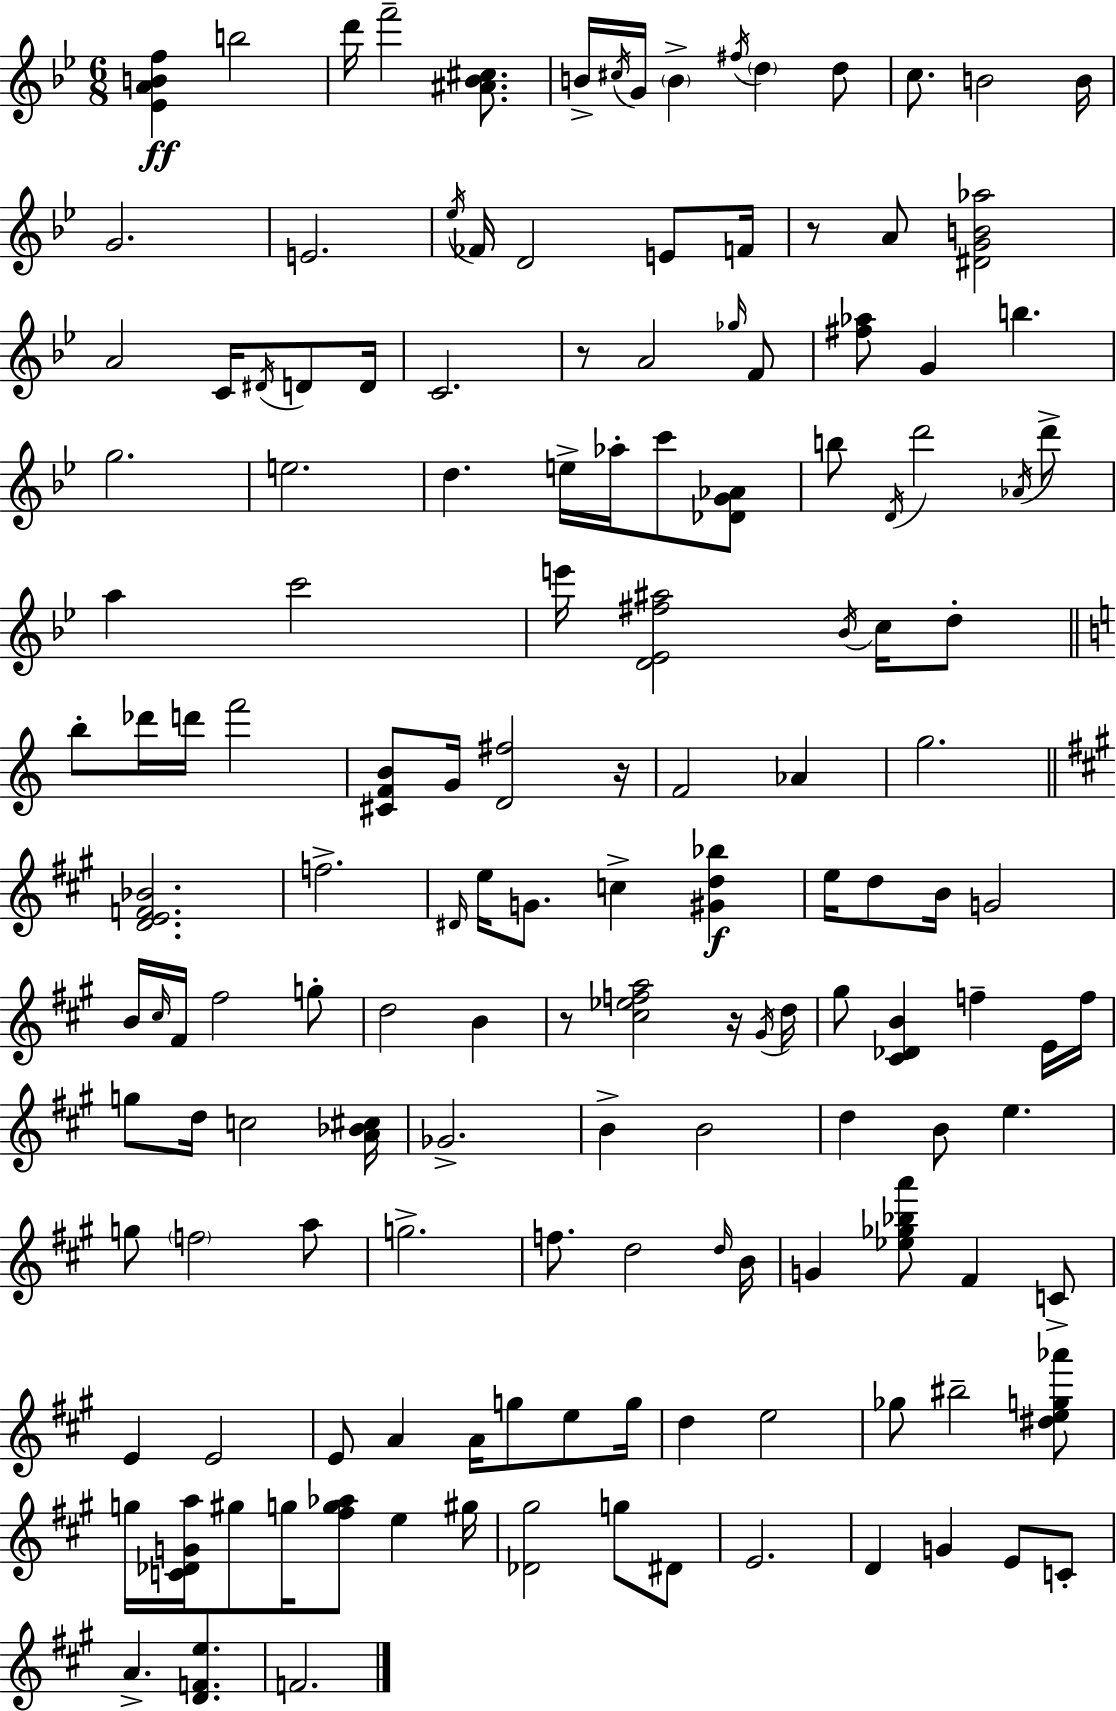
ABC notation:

X:1
T:
M:6/8
L:1/8
K:Gm
!ff![EA=Bf]2 =b4 | d'/2 !tenuto!f'4 [^AB^c]3/2 | !accent!=B/2 {/^c/2} G/2 !accent!=B2 {/^f/2} d2 d | c3/2 =B4 =B/2 |
G6 | =E6 | {/e/2} _F/2 D4 =E =F/2 | z A [^DG=B_a]4 |
A4 C/2 {/^D/2} =D =D/2 | C6 | z A4 {_g/2} F | [^f_a] G2 =b3 |
g6 | =e6 | d3 !accent!=e/2 ._a/2 c' [_DG_A] | =b {/D/2} d'4 {/_A/2} !accent!d' |
a2 c'4 | =e'/2 [D_E^f^a]4 {/B/2} c/2 .d ||
K:C
.b _d'/2 =d'/2 f'4 | [^CFB] G/2 [D^f]4 z/2 | F4 _A2 | g6 ||
K:A
[DE=F_B]6 | !accent!=f6 | {^D/2} e/2 =G3/2 !accent!=c2 !f![^G=d_b]2 | e/2 d B/2 =G4 |
B/2 {c/2} F/2 f4 .=g | d4 B2 | z [c_e=fa]4 z/2 {/G/2} d/2 | g [C_DB]2 !tenuto!=f2 E/2 =f/2 |
=g d/2 =c4 [A_B^c]/2 | !accent!_G6 | !accent!B2 B4 | d2 B e3 |
=g =f4 a | !accent!=g6 | =f3/2 d4 {d/2} B/2 | =G2 [_e_g_ba'] F2 !accent!=C |
E2 E4 | E A2 A/2 =g e =g/2 | d2 e4 | _g !tenuto!^b4 [^de=g_a'] |
=g/2 [=C_D=Ga]/2 ^g =g/2 [f=g_a] e2 ^g/2 | [_Dg]4 =g ^D | E6 | D2 =G2 E .=C |
!accent!A3 [D=Fe]3 | =F6 |]